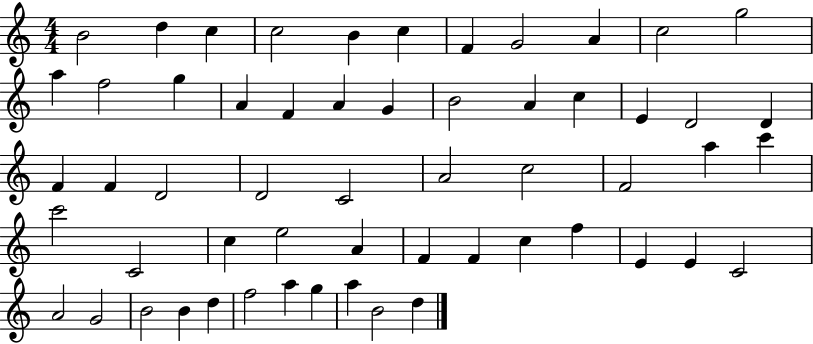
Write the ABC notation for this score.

X:1
T:
M:4/4
L:1/8
K:C
B4 d2 c2 | c4 B2 c2 | F2 G4 A2 | c4 g4 |
a2 f4 g2 | A2 F2 A2 G2 | B4 A2 c2 | E2 D4 D2 |
F2 F2 D4 | D4 C4 | A4 c4 | F4 a2 c'2 |
c'4 C4 | c2 e4 A2 | F2 F2 c2 f2 | E2 E2 C4 |
A4 G4 | B4 B2 d2 | f4 a2 g2 | a2 B4 d2 |]